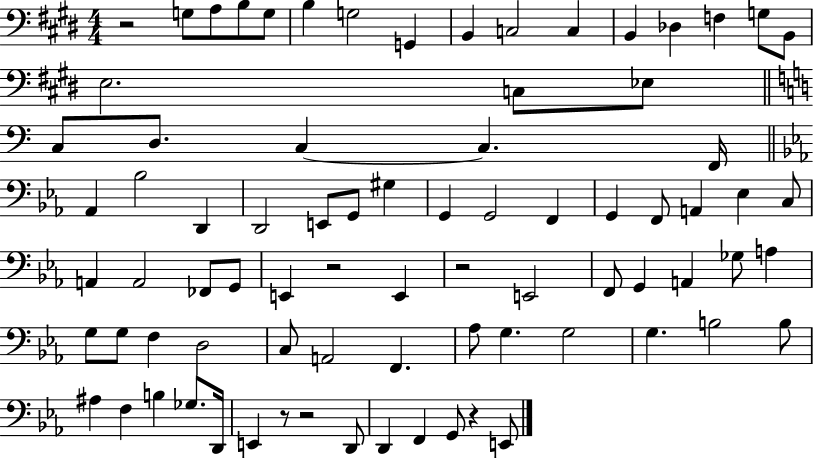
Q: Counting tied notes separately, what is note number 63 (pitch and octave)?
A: B3